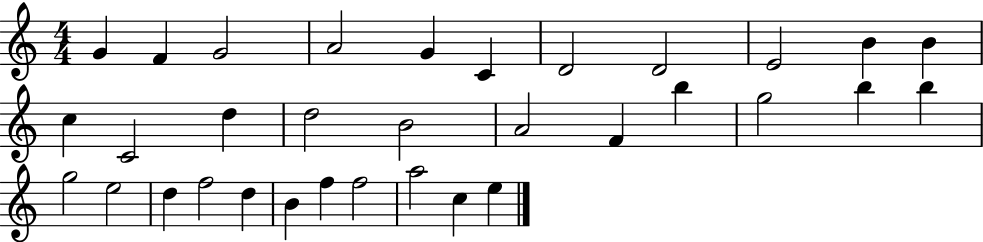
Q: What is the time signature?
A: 4/4